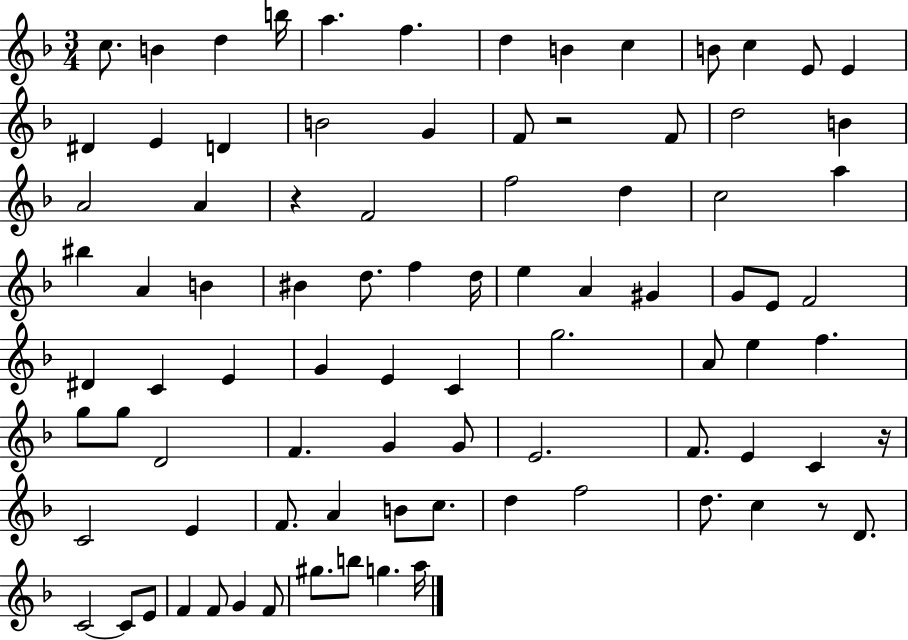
X:1
T:
M:3/4
L:1/8
K:F
c3/2 =B2 d2 =b/2 | a3 f3 | d2 =B2 c2 | =B c2 E E2 |
^D2 E2 =D2 | =B4 G2 | F z4 F | d4 =B2 |
A4 A2 | z2 F4 | f4 d2 | c4 a2 |
^b2 A2 =B2 | ^B2 d3/2 f2 d/2 | e2 A2 ^G2 | G E F4 |
^D2 C2 E2 | G2 E2 C2 | g6 | A e2 f3 |
g g D4 | F3 G2 G | E6 | F3/2 E2 C2 z/2 |
C4 E2 | F3/2 A2 =B c3/2 | d2 f4 | d3/2 c2 z D3/2 |
C4- C E | F2 F G2 F | ^g3/2 =b =g3 a/2 |]